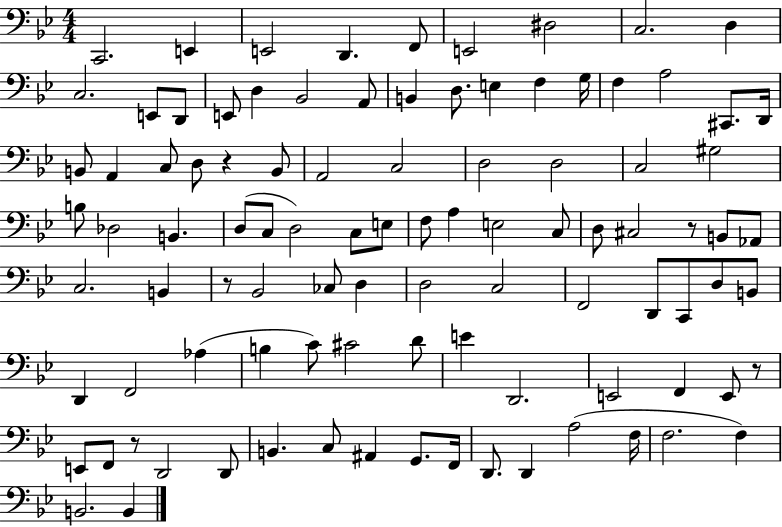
{
  \clef bass
  \numericTimeSignature
  \time 4/4
  \key bes \major
  c,2. e,4 | e,2 d,4. f,8 | e,2 dis2 | c2. d4 | \break c2. e,8 d,8 | e,8 d4 bes,2 a,8 | b,4 d8. e4 f4 g16 | f4 a2 cis,8. d,16 | \break b,8 a,4 c8 d8 r4 b,8 | a,2 c2 | d2 d2 | c2 gis2 | \break b8 des2 b,4. | d8( c8 d2) c8 e8 | f8 a4 e2 c8 | d8 cis2 r8 b,8 aes,8 | \break c2. b,4 | r8 bes,2 ces8 d4 | d2 c2 | f,2 d,8 c,8 d8 b,8 | \break d,4 f,2 aes4( | b4 c'8) cis'2 d'8 | e'4 d,2. | e,2 f,4 e,8 r8 | \break e,8 f,8 r8 d,2 d,8 | b,4. c8 ais,4 g,8. f,16 | d,8. d,4 a2( f16 | f2. f4) | \break b,2. b,4 | \bar "|."
}